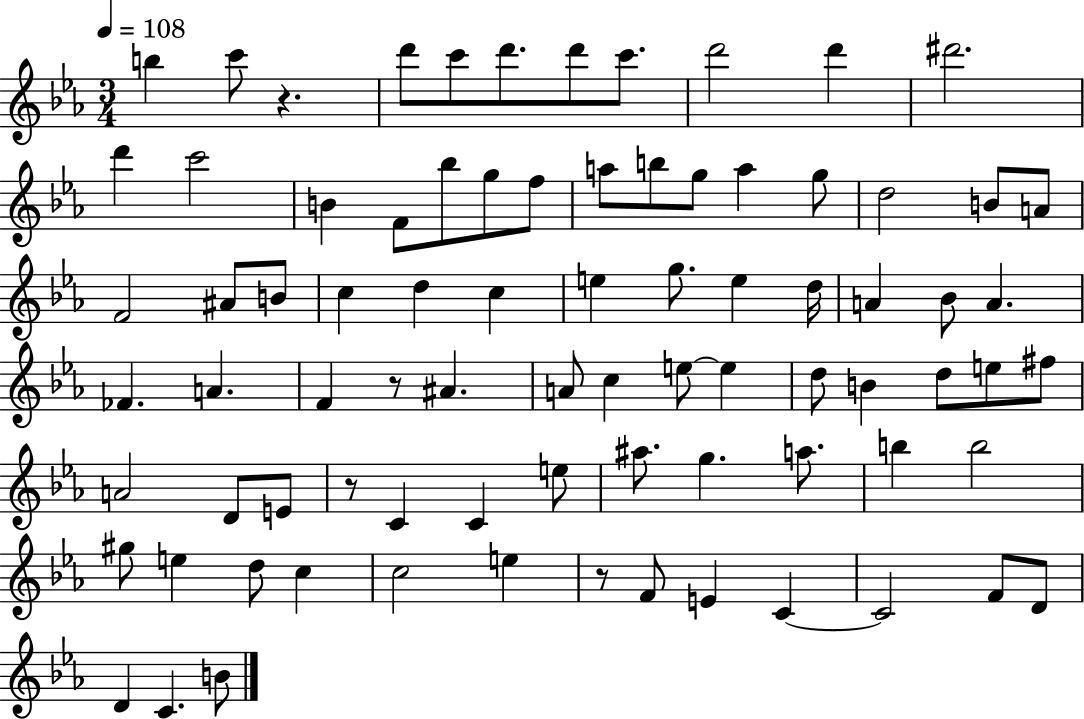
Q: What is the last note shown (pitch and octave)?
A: B4